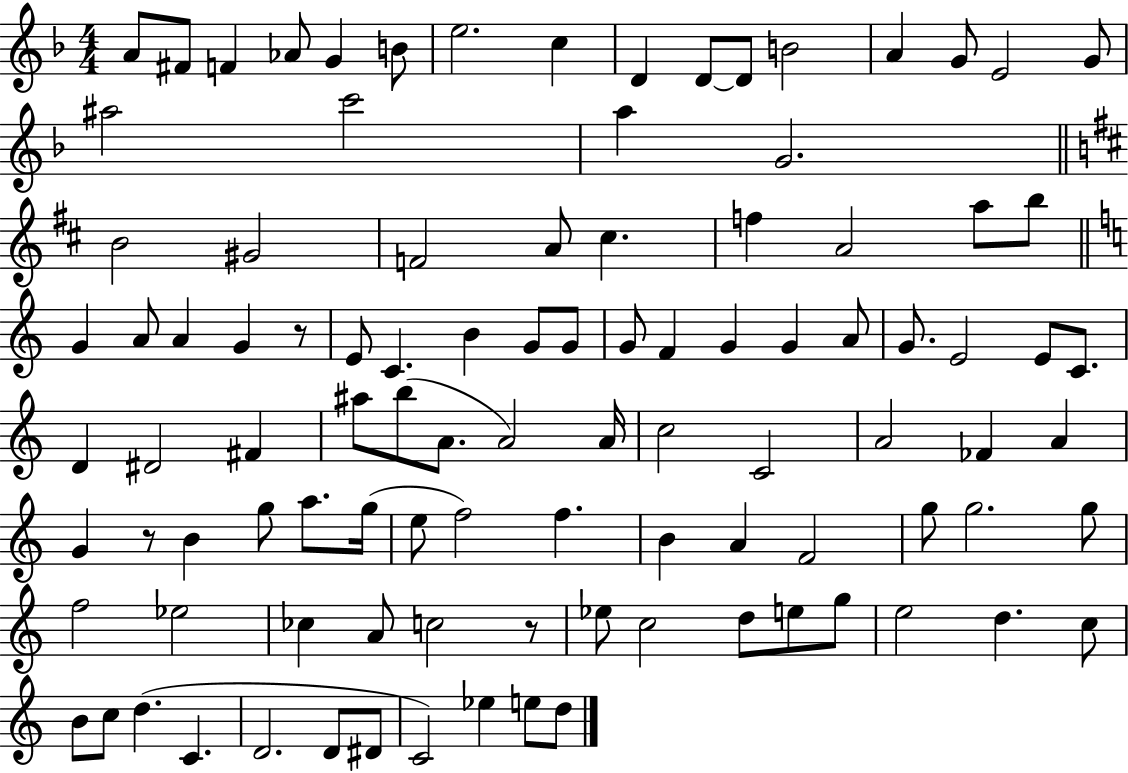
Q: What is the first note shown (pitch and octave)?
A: A4